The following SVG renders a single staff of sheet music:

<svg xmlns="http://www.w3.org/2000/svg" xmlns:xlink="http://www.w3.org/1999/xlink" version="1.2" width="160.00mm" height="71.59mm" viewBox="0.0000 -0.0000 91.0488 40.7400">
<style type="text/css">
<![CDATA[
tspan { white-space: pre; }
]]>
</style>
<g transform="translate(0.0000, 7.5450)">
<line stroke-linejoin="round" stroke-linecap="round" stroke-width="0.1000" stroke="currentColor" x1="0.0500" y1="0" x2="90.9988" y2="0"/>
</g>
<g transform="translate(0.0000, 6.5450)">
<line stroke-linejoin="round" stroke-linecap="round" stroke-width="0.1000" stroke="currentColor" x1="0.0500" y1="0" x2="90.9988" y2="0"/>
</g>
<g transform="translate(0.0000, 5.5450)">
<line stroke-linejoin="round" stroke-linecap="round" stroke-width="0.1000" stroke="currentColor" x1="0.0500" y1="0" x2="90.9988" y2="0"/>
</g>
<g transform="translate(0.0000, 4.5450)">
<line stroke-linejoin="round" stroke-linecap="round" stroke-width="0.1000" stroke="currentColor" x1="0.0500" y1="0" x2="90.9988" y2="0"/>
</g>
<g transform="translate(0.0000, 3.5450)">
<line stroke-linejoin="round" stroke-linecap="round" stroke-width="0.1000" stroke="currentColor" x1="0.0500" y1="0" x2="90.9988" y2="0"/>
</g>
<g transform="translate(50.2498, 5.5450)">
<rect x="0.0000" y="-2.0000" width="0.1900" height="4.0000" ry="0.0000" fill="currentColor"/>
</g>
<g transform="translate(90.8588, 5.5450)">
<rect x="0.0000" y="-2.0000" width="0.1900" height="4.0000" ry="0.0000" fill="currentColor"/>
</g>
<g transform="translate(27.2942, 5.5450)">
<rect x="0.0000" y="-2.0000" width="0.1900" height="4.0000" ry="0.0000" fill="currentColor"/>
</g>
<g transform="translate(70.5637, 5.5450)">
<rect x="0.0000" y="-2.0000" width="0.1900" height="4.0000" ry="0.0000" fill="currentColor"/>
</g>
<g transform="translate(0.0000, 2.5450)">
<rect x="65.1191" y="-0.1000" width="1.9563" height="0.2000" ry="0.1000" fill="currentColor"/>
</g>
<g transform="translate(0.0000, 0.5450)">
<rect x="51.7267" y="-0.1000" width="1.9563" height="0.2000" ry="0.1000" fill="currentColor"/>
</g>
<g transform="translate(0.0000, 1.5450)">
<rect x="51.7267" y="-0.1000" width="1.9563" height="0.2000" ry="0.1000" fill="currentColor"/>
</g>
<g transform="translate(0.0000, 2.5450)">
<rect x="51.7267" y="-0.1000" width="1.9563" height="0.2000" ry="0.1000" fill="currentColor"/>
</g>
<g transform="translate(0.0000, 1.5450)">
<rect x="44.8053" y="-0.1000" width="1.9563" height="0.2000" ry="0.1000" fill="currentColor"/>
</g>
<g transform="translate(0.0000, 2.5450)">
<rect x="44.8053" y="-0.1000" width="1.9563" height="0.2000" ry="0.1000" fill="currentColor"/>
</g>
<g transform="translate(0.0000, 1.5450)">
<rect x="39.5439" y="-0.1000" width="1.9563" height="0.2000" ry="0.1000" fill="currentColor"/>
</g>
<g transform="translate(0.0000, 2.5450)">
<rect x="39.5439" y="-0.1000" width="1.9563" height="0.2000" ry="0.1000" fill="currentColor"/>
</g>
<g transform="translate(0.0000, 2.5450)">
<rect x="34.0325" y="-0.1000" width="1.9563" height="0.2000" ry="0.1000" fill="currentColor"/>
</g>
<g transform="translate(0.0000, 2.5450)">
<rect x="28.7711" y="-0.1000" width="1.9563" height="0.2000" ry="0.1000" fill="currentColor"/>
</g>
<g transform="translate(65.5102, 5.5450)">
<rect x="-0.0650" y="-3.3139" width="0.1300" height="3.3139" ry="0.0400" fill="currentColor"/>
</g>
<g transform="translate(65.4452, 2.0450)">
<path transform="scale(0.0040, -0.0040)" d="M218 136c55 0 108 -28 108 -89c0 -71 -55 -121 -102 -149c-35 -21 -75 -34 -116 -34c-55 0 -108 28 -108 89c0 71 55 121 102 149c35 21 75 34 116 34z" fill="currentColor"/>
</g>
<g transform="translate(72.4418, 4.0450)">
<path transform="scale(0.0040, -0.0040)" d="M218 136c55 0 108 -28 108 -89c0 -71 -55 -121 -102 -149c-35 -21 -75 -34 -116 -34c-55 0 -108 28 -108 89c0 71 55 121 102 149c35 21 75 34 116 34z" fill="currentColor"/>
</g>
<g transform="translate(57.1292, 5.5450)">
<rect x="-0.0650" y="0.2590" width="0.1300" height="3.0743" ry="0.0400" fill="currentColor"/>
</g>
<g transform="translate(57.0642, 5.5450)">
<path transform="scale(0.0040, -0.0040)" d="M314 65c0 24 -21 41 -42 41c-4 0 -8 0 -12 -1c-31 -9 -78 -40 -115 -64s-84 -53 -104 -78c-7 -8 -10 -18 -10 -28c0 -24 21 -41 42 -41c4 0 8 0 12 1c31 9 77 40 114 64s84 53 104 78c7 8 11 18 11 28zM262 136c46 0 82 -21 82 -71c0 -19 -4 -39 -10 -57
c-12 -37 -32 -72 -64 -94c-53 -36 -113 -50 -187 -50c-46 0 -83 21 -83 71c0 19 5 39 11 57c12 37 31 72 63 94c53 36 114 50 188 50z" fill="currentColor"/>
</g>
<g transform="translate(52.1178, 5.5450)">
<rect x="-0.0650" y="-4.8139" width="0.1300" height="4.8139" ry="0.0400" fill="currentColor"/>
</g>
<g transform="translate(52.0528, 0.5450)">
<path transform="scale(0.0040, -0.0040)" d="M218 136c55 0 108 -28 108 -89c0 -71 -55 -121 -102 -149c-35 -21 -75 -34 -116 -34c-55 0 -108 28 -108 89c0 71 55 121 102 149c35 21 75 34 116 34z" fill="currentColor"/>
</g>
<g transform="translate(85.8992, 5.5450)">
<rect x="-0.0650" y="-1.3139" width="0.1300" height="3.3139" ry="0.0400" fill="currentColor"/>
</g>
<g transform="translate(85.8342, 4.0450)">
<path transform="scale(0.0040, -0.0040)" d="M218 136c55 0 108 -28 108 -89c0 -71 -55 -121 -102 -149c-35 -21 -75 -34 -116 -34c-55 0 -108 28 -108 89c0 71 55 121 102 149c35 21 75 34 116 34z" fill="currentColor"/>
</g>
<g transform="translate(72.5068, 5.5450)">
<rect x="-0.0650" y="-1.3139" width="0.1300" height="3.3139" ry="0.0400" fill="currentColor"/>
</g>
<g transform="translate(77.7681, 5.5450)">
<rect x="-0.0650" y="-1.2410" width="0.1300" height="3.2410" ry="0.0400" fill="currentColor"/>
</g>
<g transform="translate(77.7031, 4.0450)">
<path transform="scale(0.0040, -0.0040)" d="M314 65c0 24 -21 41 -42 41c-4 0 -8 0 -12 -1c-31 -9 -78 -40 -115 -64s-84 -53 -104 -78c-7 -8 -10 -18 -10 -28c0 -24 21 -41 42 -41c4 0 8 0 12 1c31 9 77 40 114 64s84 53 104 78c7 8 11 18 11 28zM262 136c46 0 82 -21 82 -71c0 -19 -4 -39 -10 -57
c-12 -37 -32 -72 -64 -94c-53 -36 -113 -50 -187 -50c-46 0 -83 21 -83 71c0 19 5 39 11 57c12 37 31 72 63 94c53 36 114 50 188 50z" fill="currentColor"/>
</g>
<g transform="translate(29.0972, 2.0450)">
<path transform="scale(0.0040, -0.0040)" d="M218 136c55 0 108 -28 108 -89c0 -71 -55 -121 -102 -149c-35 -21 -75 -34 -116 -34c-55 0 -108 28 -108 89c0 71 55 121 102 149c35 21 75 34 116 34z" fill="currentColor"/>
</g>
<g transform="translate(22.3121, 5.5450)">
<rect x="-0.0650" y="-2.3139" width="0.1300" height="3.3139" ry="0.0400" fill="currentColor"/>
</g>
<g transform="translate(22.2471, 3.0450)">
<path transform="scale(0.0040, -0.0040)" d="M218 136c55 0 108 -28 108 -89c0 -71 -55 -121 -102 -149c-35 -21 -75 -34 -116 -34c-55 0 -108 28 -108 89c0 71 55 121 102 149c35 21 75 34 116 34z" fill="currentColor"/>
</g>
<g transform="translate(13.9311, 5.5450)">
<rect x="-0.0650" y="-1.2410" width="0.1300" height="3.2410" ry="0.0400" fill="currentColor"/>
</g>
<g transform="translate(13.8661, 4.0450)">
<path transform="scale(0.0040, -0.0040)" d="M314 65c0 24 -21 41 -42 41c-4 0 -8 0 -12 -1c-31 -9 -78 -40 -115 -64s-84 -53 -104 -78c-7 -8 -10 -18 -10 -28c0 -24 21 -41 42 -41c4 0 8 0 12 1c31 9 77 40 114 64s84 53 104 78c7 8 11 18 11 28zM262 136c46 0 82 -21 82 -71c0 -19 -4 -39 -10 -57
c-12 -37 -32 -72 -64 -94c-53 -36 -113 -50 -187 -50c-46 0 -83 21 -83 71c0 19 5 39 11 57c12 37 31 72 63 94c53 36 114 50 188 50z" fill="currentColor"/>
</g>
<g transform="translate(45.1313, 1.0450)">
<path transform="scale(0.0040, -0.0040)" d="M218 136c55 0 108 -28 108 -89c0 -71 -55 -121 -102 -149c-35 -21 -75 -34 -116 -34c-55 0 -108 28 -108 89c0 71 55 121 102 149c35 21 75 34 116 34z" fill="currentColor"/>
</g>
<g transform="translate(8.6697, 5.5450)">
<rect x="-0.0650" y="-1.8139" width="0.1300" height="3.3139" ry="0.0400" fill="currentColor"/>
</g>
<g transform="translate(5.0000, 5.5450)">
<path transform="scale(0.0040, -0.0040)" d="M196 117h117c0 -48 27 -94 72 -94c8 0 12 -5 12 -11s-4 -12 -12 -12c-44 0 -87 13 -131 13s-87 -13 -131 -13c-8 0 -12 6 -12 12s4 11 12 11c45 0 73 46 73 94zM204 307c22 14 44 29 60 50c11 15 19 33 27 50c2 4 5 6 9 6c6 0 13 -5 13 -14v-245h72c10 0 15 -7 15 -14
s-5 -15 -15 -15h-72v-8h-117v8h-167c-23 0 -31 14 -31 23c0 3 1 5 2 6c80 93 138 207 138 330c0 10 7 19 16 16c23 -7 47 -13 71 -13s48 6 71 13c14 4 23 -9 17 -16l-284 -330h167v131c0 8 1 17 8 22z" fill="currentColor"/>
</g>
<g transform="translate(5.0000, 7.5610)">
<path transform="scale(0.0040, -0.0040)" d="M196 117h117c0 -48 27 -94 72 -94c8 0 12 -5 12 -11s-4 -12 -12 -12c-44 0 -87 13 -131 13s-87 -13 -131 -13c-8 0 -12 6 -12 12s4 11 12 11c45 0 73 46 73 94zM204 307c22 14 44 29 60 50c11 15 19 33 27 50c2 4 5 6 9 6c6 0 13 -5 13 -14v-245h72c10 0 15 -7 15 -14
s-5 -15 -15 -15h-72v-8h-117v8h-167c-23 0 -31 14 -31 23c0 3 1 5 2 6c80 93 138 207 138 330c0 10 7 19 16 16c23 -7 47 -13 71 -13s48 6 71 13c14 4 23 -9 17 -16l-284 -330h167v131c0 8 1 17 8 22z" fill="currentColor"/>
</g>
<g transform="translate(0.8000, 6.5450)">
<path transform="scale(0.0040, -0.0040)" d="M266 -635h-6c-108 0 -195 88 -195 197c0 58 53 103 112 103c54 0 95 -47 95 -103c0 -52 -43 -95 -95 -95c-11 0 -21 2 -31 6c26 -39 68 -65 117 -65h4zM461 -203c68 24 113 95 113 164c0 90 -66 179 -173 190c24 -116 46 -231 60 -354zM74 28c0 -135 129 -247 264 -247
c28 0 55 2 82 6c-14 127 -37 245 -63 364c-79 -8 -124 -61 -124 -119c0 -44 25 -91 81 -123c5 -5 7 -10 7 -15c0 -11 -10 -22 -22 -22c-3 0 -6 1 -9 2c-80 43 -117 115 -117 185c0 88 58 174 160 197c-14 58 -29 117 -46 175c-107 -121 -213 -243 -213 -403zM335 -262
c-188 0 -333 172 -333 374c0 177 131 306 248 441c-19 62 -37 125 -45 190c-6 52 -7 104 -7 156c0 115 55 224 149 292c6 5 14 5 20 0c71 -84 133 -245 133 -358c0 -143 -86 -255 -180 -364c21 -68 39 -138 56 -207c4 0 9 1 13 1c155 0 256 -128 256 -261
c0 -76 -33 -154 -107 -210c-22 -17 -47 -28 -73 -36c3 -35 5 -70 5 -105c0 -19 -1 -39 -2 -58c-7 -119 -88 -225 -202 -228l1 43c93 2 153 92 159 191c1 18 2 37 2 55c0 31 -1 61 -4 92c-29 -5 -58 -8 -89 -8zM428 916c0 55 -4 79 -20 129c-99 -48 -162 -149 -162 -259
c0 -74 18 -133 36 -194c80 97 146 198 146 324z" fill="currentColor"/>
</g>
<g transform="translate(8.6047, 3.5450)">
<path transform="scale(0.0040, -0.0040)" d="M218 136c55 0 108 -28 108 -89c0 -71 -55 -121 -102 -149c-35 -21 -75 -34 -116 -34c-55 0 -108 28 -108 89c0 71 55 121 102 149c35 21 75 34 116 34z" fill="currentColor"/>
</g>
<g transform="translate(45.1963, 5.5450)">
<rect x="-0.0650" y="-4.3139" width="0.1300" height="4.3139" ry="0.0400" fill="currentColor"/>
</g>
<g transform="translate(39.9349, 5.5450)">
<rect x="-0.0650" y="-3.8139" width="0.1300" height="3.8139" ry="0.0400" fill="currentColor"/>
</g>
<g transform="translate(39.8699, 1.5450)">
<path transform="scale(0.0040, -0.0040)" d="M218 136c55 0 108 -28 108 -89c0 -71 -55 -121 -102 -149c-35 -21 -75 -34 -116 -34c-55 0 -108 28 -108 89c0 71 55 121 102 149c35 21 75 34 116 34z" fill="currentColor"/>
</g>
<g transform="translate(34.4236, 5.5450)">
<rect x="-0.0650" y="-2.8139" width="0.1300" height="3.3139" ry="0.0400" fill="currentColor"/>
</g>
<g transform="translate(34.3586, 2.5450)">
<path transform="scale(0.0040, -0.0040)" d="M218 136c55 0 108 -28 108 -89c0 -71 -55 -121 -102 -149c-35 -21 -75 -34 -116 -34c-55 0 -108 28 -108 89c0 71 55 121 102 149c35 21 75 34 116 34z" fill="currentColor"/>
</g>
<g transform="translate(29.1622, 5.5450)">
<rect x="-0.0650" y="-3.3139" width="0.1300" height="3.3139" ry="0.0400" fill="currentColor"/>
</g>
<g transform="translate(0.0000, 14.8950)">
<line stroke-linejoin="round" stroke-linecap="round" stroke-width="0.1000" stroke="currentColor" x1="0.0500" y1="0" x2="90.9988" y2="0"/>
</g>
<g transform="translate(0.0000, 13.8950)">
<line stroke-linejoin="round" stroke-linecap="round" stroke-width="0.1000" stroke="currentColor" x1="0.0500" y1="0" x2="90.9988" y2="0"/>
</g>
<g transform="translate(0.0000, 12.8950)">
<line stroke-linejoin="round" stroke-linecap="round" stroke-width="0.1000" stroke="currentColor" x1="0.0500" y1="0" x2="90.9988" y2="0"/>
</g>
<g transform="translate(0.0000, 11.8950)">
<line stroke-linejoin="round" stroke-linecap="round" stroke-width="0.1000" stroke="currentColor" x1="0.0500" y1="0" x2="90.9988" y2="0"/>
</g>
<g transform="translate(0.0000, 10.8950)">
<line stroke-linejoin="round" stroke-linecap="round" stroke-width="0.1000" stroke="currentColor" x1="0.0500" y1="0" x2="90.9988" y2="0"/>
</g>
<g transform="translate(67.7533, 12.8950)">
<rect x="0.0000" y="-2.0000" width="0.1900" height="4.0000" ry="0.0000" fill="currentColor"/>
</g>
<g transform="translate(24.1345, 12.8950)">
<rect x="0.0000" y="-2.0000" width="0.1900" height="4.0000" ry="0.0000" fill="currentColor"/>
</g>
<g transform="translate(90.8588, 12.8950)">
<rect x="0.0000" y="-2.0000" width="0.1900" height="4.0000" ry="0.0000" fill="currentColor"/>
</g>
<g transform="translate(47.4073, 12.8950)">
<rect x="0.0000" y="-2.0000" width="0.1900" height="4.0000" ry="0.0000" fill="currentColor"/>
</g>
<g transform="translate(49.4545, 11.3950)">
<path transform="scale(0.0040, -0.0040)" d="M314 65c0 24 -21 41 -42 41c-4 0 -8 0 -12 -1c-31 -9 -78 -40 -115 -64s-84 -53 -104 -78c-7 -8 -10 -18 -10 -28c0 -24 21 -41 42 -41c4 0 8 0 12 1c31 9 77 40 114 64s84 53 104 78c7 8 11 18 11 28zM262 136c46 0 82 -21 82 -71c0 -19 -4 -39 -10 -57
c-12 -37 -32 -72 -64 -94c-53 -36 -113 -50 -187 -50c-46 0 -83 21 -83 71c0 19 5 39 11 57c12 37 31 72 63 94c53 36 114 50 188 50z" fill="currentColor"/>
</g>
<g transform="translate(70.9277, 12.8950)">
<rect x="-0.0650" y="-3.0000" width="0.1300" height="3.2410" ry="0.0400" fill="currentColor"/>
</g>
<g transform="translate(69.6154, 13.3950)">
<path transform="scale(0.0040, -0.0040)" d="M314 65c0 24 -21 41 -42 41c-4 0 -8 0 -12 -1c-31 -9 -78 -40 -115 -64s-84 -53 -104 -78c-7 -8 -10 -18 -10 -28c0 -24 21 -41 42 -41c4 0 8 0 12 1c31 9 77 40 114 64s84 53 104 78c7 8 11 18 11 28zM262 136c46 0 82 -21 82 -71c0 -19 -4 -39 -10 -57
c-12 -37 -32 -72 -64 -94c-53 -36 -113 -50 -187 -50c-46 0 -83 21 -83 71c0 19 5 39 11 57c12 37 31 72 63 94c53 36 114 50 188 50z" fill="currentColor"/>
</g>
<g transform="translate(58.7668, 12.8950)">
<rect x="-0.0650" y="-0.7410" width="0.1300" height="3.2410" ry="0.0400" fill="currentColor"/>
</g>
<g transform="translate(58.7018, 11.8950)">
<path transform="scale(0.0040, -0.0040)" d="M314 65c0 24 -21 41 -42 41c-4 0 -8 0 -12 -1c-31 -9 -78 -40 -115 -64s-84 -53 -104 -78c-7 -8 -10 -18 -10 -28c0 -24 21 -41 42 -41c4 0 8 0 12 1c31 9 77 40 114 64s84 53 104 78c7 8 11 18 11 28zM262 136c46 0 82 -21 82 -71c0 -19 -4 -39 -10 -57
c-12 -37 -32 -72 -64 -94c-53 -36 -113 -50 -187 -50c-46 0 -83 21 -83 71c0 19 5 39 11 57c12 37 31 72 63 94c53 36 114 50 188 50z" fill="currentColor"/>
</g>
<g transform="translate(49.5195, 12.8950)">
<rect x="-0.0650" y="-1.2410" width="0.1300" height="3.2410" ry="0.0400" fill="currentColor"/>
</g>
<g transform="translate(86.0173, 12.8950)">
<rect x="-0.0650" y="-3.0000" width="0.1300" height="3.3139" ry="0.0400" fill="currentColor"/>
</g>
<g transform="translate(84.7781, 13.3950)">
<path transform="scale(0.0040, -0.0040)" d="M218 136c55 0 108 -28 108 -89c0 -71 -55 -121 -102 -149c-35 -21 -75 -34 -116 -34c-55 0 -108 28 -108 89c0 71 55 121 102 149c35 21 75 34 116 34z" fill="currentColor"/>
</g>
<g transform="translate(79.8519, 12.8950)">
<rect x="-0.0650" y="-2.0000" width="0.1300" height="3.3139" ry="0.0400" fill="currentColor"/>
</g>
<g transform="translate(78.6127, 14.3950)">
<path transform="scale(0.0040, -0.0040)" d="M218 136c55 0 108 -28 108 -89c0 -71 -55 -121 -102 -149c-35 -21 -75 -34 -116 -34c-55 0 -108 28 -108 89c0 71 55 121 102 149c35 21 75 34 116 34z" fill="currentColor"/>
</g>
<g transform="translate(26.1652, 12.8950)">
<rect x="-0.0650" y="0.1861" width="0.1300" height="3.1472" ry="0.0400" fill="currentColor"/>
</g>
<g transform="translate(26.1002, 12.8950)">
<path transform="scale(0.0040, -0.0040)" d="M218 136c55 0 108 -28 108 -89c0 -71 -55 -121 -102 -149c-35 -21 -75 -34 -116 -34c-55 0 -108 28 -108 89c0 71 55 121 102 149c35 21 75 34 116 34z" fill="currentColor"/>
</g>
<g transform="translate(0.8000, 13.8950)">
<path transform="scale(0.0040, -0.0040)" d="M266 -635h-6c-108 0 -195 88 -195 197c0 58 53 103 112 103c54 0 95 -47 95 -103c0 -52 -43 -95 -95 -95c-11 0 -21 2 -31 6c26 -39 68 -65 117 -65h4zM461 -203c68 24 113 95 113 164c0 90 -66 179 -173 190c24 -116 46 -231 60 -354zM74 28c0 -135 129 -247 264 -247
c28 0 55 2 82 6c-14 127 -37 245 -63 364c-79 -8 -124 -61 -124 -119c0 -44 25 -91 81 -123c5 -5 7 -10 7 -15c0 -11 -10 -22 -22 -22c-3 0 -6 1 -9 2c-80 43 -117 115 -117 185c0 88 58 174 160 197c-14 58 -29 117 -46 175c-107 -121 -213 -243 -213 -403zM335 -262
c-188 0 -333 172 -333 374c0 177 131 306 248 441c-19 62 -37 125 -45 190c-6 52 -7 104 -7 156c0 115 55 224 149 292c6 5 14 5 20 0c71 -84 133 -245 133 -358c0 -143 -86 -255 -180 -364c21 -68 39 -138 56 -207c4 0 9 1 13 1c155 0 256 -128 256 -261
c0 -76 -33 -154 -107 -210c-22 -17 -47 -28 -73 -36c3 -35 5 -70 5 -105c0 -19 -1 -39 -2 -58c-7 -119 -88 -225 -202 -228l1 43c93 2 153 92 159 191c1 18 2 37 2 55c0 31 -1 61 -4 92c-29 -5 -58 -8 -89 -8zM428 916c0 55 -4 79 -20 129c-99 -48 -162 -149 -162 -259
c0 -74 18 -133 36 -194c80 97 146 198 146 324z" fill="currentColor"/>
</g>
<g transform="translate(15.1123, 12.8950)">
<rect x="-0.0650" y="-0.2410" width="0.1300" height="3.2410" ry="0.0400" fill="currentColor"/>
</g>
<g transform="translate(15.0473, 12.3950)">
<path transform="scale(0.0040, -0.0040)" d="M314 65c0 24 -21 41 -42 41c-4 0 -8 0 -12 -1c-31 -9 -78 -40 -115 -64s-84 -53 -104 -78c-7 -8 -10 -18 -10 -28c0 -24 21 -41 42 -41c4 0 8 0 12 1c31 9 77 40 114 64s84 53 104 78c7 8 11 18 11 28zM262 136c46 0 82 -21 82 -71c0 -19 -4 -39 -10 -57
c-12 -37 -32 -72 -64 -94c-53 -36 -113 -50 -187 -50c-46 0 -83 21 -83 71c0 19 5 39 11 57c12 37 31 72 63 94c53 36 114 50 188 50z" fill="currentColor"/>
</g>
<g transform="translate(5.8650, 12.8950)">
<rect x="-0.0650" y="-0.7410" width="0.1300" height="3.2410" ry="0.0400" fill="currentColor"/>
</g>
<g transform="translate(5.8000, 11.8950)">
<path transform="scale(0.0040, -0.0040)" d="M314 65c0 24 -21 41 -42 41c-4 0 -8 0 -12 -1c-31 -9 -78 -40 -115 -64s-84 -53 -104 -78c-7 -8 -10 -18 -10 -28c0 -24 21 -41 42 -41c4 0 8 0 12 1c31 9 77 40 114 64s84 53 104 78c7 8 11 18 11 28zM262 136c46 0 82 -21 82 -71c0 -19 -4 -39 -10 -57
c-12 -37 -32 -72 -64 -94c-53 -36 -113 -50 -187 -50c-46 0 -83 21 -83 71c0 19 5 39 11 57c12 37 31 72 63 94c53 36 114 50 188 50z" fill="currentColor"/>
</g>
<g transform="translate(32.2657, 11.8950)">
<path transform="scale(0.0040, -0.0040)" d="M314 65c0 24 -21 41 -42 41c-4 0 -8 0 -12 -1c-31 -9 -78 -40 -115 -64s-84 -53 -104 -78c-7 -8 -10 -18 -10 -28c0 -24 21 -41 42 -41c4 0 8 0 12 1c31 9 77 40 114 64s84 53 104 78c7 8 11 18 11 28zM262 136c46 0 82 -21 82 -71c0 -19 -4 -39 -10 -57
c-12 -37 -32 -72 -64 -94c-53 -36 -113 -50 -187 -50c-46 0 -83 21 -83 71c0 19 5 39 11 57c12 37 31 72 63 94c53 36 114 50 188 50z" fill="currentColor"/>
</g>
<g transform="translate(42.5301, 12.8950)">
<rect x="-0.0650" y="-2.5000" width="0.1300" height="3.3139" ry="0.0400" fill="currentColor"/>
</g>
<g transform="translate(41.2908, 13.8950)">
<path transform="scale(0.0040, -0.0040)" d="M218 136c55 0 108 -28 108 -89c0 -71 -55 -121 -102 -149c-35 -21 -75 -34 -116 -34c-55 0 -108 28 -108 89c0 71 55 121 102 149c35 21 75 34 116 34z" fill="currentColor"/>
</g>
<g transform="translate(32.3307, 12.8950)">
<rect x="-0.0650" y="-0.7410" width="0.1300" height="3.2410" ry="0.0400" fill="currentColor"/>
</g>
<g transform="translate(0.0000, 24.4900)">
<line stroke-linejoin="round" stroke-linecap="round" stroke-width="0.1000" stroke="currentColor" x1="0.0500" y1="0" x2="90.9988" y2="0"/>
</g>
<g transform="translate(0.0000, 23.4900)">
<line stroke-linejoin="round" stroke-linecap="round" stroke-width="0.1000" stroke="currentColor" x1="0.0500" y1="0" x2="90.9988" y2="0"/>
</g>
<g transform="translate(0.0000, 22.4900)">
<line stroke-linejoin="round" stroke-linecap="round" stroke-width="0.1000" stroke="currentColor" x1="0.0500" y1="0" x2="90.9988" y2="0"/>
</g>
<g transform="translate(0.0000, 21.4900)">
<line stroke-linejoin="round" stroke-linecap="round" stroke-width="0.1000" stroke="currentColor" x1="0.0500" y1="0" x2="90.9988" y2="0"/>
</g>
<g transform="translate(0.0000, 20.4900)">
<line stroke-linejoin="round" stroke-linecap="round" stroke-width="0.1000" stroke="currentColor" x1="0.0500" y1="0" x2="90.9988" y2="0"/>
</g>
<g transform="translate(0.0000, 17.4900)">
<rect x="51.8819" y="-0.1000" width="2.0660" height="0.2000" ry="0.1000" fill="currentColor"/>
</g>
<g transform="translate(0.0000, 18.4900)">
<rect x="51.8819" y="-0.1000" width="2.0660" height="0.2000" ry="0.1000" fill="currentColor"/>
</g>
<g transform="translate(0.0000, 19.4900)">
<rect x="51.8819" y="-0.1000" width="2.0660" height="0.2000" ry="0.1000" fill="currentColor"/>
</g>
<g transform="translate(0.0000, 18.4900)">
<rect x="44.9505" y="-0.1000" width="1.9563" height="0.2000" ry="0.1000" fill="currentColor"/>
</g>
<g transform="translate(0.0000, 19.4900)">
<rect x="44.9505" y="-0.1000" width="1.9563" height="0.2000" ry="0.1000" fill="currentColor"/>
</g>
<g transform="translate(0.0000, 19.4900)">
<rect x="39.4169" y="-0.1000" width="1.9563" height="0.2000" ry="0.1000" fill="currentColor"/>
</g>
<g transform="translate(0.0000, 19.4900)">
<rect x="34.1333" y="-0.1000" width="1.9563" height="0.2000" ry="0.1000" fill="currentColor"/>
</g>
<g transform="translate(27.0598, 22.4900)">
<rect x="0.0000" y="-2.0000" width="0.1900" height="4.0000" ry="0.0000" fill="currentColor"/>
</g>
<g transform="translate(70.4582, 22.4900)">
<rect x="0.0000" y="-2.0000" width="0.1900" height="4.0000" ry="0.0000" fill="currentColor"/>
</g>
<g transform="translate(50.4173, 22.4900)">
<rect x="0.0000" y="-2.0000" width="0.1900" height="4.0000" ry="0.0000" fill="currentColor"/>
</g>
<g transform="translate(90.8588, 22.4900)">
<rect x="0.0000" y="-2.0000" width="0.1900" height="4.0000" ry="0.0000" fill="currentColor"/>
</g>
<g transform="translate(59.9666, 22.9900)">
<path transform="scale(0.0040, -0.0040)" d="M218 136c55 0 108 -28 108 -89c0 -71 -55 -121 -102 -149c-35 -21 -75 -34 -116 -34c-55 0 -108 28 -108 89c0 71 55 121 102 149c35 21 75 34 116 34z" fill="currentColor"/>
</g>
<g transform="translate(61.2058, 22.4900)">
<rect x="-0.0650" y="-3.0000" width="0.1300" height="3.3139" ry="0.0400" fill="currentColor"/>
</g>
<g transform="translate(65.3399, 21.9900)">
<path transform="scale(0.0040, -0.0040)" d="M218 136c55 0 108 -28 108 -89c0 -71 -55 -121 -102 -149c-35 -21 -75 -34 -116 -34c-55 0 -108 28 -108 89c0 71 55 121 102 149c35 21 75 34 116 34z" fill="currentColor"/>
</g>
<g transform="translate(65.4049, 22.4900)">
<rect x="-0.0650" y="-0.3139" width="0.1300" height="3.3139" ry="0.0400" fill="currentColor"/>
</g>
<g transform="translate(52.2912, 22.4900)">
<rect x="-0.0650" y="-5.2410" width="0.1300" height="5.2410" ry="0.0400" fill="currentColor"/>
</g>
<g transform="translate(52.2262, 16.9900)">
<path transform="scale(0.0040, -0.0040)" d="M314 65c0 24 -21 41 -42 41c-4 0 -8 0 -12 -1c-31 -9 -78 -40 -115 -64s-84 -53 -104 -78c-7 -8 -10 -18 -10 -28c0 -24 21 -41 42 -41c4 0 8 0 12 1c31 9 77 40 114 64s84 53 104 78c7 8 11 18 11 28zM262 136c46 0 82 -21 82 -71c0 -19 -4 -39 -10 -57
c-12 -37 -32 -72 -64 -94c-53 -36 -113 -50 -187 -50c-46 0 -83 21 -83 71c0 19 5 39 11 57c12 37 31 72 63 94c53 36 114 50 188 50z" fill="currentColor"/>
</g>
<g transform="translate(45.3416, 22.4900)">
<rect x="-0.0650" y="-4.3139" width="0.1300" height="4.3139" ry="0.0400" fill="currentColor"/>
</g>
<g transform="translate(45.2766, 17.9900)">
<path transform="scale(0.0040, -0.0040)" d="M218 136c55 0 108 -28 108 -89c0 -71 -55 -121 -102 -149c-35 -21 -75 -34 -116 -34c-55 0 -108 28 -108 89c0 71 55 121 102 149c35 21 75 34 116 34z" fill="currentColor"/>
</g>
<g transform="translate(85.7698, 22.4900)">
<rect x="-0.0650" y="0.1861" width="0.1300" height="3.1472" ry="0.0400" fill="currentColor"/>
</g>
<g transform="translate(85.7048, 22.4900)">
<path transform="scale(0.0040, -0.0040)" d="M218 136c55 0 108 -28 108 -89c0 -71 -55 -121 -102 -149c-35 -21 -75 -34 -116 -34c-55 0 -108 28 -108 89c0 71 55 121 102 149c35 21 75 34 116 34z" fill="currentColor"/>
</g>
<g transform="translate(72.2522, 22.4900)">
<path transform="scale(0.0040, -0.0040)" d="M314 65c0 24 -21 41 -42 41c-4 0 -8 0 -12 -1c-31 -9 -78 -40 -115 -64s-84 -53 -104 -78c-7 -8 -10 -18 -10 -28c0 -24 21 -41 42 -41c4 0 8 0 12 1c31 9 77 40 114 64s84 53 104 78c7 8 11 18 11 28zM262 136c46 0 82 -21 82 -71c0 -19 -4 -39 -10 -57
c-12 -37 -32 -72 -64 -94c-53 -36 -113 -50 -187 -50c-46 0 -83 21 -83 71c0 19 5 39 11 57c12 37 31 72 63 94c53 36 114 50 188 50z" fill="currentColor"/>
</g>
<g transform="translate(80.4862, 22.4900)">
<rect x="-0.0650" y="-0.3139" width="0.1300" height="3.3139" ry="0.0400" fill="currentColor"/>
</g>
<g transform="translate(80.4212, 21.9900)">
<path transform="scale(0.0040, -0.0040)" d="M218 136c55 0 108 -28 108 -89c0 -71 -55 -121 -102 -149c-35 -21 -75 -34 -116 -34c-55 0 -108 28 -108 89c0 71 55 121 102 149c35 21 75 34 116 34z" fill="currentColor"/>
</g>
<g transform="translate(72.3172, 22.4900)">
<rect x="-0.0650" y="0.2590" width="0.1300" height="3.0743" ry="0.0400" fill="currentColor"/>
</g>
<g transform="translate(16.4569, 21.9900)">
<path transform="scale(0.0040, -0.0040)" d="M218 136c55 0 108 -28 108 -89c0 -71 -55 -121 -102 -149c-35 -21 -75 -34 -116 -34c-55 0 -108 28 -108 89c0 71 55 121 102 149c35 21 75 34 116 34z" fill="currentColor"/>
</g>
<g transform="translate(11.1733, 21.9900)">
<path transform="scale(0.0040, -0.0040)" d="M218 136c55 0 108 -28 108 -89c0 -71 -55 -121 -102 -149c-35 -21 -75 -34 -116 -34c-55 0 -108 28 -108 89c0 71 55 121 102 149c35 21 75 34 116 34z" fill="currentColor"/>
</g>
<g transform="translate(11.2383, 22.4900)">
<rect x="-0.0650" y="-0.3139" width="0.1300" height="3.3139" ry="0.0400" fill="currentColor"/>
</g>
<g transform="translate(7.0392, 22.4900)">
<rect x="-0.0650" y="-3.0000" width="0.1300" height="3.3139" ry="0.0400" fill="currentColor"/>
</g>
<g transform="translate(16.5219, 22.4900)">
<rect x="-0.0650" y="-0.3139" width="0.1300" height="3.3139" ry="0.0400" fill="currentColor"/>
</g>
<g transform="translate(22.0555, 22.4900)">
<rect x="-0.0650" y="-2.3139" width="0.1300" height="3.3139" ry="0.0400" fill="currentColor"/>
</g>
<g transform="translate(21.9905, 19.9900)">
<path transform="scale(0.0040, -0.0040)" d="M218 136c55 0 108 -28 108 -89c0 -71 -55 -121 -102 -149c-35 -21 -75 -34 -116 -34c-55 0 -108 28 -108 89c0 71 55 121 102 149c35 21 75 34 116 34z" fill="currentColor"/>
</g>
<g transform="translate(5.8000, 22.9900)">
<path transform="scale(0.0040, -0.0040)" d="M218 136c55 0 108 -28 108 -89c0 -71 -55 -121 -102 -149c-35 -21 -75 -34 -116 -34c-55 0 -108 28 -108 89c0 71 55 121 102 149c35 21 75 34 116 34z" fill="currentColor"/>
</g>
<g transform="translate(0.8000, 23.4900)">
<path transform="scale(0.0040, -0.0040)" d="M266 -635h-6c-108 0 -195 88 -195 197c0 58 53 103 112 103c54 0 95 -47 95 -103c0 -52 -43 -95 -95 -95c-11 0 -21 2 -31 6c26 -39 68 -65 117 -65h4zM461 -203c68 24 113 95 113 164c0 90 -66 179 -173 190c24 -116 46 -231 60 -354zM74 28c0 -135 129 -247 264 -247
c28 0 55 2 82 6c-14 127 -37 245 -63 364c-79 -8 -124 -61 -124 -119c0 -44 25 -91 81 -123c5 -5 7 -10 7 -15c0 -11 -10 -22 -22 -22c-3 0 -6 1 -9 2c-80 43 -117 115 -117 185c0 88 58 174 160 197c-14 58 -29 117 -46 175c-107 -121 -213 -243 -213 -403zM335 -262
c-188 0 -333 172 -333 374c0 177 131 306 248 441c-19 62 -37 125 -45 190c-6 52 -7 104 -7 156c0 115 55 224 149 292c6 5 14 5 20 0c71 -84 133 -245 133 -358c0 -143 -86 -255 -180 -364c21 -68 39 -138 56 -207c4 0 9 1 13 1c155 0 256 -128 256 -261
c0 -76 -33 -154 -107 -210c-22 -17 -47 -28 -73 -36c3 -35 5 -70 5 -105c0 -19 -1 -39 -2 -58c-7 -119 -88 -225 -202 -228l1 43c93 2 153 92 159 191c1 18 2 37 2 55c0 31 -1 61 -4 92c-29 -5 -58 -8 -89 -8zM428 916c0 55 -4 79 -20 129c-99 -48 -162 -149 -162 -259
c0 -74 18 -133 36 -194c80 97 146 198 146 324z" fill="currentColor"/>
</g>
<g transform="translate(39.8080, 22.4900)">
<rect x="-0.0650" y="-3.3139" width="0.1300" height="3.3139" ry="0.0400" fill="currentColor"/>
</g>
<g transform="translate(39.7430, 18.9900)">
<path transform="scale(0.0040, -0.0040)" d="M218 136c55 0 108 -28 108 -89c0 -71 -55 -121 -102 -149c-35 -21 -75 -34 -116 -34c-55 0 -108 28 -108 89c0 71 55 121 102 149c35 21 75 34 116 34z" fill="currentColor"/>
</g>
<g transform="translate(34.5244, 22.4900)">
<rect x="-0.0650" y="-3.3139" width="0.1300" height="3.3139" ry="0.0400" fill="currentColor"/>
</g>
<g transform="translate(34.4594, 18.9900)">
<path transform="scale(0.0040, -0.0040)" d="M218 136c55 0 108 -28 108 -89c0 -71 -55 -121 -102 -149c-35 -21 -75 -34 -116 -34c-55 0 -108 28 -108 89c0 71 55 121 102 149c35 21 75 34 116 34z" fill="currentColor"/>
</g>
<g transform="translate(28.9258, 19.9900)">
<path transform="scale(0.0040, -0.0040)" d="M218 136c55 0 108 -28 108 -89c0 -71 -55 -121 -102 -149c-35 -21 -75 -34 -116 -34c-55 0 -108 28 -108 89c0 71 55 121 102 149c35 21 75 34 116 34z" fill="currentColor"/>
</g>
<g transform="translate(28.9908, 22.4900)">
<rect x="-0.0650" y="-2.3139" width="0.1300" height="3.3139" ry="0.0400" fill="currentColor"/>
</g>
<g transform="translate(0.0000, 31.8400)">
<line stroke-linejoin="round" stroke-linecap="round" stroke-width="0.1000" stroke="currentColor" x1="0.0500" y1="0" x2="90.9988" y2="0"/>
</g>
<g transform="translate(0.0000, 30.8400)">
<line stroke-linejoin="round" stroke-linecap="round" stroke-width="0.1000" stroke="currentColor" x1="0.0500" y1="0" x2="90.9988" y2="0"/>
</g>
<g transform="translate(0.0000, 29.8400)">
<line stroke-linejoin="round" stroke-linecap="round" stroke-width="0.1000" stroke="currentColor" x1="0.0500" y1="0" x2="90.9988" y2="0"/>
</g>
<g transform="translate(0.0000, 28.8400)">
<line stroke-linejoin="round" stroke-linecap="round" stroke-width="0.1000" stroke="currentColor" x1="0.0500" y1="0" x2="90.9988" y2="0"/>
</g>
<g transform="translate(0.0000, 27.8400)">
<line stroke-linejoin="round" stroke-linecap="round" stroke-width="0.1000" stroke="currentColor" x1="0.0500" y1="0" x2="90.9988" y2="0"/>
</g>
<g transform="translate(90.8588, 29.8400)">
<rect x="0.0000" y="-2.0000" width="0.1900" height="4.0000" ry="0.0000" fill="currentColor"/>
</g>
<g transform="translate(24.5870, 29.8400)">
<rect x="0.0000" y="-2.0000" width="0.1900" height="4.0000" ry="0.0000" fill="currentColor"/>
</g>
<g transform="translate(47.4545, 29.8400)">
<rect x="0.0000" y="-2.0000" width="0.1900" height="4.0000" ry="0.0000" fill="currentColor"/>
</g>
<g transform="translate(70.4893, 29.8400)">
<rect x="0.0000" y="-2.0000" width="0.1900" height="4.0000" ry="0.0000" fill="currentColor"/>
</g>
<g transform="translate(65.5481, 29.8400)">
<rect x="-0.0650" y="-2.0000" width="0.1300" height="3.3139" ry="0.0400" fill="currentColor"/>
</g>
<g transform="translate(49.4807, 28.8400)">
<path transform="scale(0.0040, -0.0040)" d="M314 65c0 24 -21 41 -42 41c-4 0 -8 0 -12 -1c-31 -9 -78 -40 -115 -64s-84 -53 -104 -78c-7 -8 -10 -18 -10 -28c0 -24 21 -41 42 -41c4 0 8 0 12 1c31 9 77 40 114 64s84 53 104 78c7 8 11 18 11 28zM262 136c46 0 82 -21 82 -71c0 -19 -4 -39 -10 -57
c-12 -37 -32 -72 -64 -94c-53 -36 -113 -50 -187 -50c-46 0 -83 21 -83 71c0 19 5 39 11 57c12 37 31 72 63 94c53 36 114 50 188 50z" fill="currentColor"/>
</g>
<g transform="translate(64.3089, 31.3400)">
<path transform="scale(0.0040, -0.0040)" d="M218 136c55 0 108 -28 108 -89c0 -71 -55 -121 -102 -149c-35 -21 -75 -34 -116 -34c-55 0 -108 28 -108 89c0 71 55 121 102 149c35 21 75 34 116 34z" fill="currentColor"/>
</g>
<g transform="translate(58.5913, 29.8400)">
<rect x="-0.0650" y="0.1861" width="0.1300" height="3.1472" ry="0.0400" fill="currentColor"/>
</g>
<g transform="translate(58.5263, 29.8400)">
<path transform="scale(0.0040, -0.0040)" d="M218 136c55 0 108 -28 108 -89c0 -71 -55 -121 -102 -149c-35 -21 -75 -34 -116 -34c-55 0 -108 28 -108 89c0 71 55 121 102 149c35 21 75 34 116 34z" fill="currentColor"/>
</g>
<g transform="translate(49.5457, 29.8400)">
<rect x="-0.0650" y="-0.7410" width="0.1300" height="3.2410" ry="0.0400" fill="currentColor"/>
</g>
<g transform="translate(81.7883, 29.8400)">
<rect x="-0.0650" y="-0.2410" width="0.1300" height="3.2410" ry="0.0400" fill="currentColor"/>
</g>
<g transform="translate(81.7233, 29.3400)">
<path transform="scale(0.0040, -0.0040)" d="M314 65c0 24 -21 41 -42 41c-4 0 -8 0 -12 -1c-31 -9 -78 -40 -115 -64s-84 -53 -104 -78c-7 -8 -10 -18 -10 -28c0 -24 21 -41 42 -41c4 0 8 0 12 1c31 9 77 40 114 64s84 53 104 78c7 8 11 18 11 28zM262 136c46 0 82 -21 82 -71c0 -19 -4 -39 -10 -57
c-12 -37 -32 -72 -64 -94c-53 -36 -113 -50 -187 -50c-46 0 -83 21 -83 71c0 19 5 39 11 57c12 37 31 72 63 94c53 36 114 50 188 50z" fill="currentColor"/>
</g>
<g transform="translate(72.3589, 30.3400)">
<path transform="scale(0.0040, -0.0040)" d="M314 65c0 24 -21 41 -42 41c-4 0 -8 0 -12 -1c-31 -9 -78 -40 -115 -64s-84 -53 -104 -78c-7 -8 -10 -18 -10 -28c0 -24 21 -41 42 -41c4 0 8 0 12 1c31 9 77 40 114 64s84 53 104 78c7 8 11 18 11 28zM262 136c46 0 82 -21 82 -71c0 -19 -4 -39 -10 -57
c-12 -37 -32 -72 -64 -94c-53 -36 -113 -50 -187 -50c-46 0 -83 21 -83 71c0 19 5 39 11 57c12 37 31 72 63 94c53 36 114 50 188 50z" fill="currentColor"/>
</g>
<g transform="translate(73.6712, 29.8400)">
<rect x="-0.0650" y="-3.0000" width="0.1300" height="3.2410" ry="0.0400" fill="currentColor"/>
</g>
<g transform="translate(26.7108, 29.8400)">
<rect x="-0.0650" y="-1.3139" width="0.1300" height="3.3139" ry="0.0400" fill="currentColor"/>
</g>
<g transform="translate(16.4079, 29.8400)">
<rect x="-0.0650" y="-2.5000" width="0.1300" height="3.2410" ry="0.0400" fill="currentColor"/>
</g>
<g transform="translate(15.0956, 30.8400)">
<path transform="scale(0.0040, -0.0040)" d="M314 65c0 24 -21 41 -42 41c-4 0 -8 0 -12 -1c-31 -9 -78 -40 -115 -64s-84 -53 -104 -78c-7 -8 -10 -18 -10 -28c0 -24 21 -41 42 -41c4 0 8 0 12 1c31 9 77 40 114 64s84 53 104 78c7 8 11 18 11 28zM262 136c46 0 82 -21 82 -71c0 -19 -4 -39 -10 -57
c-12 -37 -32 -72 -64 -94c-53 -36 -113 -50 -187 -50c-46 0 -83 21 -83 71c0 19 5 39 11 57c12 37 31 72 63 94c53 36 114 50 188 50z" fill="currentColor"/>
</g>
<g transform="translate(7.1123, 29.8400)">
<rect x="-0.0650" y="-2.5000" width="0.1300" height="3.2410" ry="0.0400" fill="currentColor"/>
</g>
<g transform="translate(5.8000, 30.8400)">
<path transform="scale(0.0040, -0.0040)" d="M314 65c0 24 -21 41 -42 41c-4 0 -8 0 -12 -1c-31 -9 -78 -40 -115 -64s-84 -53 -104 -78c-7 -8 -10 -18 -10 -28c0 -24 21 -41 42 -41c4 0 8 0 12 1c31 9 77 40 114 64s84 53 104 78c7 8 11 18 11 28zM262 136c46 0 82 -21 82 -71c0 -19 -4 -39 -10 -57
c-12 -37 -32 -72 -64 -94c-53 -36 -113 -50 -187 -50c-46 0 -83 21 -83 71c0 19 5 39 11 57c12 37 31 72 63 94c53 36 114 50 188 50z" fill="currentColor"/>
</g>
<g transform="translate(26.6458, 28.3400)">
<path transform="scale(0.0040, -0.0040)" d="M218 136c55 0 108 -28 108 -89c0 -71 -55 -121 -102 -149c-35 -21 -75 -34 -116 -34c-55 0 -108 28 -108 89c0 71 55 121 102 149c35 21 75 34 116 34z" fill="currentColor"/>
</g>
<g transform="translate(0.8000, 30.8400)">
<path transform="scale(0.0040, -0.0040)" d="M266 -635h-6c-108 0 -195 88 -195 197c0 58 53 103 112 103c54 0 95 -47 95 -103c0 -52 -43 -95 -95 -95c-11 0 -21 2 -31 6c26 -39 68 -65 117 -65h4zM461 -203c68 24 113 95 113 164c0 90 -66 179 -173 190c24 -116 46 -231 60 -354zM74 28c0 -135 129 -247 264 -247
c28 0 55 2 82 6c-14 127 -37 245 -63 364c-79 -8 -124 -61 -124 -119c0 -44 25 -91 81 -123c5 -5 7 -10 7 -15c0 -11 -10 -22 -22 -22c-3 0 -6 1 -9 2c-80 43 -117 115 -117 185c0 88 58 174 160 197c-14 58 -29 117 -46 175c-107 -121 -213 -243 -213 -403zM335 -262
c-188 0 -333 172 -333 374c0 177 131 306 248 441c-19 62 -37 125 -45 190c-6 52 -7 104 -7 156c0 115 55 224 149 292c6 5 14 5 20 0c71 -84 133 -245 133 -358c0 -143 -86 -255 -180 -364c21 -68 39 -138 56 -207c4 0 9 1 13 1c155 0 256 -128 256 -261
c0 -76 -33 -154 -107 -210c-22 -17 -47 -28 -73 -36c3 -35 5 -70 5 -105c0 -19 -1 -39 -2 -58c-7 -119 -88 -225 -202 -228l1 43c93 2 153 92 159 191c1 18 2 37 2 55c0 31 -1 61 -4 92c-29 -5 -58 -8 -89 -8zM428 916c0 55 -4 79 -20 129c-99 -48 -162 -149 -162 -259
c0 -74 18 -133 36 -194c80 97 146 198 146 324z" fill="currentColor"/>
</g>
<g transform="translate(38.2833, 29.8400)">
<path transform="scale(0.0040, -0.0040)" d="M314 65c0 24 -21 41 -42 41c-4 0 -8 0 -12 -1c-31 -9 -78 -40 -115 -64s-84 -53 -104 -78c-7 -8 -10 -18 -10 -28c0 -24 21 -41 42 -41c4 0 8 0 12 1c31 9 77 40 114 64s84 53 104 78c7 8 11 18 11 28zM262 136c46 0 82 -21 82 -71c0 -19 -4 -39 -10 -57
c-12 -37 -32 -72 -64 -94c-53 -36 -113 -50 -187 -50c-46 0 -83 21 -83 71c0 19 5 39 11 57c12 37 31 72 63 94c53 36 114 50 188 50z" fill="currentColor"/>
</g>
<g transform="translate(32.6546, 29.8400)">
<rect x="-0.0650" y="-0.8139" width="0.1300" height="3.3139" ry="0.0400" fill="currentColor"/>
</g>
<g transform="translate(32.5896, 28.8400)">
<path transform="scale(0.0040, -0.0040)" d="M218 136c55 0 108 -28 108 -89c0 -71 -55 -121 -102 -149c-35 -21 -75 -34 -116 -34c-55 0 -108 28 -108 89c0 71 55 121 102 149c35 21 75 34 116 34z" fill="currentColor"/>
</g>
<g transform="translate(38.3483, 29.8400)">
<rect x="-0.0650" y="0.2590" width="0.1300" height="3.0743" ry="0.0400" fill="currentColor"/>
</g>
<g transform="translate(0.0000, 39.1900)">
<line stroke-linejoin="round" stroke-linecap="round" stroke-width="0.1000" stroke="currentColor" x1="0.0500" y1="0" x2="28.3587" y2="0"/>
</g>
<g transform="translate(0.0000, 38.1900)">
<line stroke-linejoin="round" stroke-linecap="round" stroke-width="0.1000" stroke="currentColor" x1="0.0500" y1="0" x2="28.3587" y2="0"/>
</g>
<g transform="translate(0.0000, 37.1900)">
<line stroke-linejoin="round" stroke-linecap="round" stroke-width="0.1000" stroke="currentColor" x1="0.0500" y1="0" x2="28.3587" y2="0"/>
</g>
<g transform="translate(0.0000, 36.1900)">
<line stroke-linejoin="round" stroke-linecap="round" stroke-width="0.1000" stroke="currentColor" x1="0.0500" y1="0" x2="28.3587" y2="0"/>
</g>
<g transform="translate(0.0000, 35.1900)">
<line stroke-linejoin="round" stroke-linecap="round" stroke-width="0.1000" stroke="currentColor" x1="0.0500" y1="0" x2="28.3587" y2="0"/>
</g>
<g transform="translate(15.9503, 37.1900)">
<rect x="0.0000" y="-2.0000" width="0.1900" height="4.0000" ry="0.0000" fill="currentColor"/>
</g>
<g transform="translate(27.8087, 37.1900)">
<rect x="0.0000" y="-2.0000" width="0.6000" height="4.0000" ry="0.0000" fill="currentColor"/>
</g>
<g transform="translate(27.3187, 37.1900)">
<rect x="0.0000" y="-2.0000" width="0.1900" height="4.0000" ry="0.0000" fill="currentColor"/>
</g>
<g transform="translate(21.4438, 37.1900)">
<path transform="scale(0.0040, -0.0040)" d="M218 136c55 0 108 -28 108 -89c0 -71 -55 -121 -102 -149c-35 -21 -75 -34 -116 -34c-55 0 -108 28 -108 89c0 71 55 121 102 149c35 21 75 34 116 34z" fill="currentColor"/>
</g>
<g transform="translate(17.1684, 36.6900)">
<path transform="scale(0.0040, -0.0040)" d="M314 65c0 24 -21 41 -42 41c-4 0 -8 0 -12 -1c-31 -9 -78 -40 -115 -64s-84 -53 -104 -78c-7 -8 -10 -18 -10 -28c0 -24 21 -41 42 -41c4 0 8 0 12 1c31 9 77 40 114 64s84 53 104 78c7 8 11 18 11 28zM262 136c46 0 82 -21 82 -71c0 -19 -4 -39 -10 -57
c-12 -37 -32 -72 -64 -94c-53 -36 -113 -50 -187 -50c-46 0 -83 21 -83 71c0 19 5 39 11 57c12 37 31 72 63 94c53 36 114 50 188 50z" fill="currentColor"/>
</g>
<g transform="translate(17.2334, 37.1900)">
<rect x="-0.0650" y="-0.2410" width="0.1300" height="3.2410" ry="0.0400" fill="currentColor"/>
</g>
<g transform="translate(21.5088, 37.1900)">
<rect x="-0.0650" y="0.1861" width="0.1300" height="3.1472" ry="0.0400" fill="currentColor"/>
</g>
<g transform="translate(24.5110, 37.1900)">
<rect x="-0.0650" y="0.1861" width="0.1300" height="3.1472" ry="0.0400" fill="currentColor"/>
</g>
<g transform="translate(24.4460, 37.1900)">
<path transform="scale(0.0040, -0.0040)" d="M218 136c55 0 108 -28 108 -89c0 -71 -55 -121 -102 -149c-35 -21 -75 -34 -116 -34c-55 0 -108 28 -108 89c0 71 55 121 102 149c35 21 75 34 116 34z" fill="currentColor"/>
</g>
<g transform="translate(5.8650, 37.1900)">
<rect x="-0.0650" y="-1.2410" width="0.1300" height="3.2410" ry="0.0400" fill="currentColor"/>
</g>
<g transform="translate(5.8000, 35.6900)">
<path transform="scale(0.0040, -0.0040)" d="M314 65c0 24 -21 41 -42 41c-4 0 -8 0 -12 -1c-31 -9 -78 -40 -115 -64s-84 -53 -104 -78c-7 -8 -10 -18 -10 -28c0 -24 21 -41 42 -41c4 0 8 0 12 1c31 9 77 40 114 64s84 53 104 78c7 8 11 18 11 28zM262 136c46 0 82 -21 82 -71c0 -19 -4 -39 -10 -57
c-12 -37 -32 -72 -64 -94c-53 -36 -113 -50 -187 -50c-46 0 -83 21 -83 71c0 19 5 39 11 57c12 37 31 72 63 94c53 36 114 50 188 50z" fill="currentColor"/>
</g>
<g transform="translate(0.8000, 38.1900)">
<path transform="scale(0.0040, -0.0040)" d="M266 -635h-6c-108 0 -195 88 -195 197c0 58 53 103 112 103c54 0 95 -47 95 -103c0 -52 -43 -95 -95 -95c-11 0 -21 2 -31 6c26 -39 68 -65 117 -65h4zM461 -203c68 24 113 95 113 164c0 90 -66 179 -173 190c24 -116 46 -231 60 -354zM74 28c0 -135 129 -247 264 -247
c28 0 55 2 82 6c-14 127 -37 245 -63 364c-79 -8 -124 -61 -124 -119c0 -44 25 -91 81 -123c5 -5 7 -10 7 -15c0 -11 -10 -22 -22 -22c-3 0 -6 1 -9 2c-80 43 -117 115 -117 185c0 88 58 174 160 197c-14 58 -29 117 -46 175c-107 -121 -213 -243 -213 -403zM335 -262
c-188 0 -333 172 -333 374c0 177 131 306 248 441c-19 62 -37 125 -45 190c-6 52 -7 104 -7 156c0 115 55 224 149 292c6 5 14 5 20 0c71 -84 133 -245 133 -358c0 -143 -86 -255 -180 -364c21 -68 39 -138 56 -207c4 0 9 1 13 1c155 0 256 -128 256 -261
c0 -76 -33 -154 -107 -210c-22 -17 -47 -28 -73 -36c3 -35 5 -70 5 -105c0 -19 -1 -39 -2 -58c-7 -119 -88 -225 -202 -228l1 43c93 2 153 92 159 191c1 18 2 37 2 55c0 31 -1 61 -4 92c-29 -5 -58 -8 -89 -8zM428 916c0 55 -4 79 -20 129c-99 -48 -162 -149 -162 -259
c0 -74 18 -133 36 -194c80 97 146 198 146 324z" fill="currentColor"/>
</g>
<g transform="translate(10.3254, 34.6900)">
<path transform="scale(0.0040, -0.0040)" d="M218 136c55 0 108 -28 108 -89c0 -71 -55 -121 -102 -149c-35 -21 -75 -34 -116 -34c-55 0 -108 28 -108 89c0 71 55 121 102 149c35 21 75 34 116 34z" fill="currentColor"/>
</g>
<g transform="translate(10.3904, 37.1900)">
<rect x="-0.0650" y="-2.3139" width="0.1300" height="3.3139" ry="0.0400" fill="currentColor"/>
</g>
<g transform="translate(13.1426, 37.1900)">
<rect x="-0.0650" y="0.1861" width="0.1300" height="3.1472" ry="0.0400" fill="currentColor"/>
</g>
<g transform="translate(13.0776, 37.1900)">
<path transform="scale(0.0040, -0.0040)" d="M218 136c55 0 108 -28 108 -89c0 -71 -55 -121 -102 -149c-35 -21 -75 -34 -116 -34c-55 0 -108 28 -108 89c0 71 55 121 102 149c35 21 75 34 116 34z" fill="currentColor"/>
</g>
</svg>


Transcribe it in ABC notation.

X:1
T:
M:4/4
L:1/8
K:C
f2 e4 g2 | b2 a2 c'2 d'2 | e'2 B4 b2 | e2 e4 e2 |
d4 c4 | B2 d4 G2 | e4 d4 | A4 F2 A2 |
A2 c2 c2 g2 | g2 b2 b2 d'2 | f'4 A2 c2 | B4 c2 B2 |
G4 G4 | e2 d2 B4 | d4 B2 F2 | A4 c4 |
e4 g2 B2 | c4 B2 B2 |]